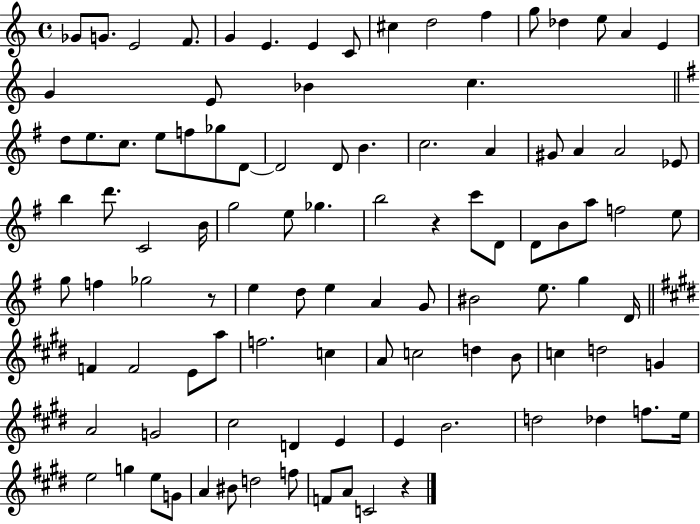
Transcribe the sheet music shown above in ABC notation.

X:1
T:
M:C
L:1/8
K:C
_G =G3/2 E4 F3/2 | G2 E3 E2 C | ^c2 d4 f2 | g _d2 e A2 E2 |
G2 E _B2 c3 ||
K:Em
d e3/2 c3/2 e =f _g D- | D4 D B3 | c6 A2 | ^G A2 A4 _E |
b2 d'3/2 C4 B/2 | g4 e _g3 | b4 z2 c' D | D B a =f4 e |
g =f2 _g4 z | e2 d e2 A2 G | ^B4 e3/2 g2 D/2 ||
K:E
=F2 =F4 E a | =f6 =c2 | A =c4 =d2 B | =c2 =d4 =G2 |
A4 =G4 | c4 =D2 E2 | E2 B6 | =d4 _d2 =f3/2 e/2 |
e4 =g2 e =G | A2 ^B =d4 =f | =F A =C4 z2 |]